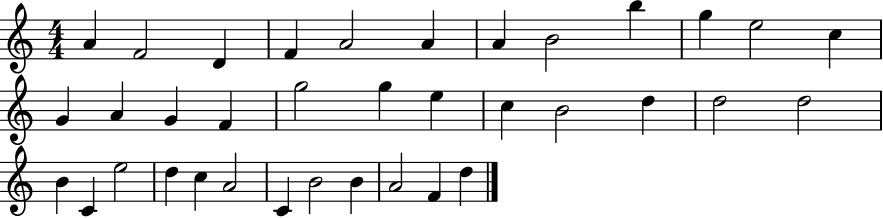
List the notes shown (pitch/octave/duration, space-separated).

A4/q F4/h D4/q F4/q A4/h A4/q A4/q B4/h B5/q G5/q E5/h C5/q G4/q A4/q G4/q F4/q G5/h G5/q E5/q C5/q B4/h D5/q D5/h D5/h B4/q C4/q E5/h D5/q C5/q A4/h C4/q B4/h B4/q A4/h F4/q D5/q